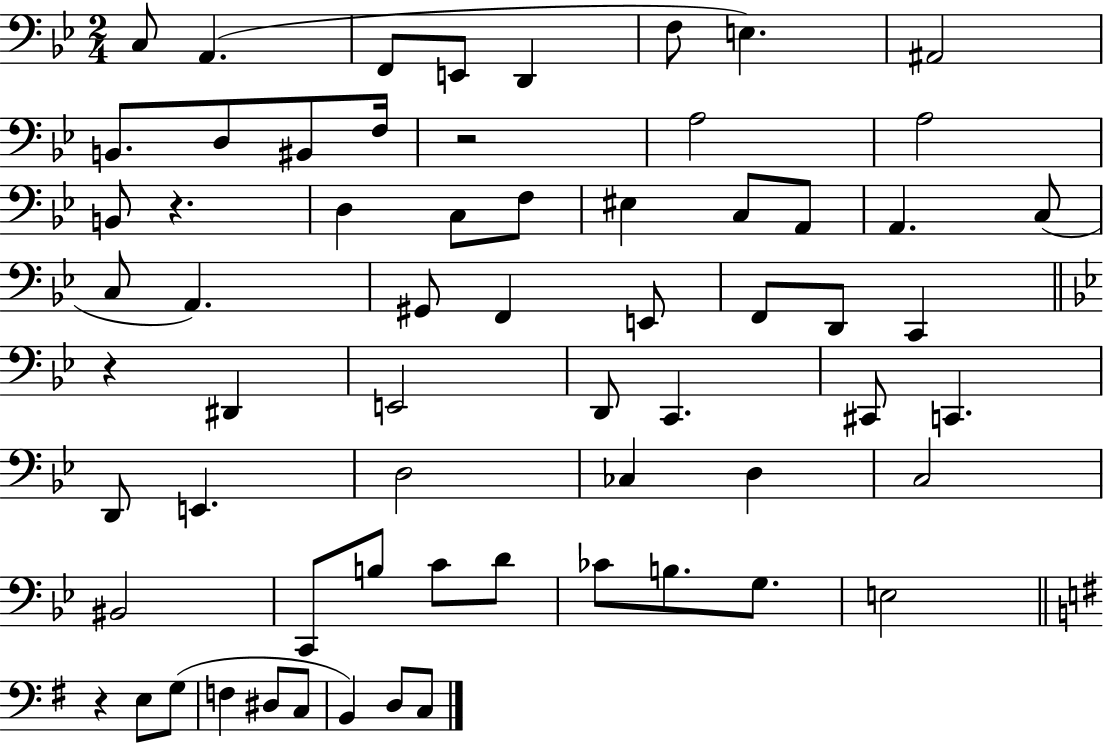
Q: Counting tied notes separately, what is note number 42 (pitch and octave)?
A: D3